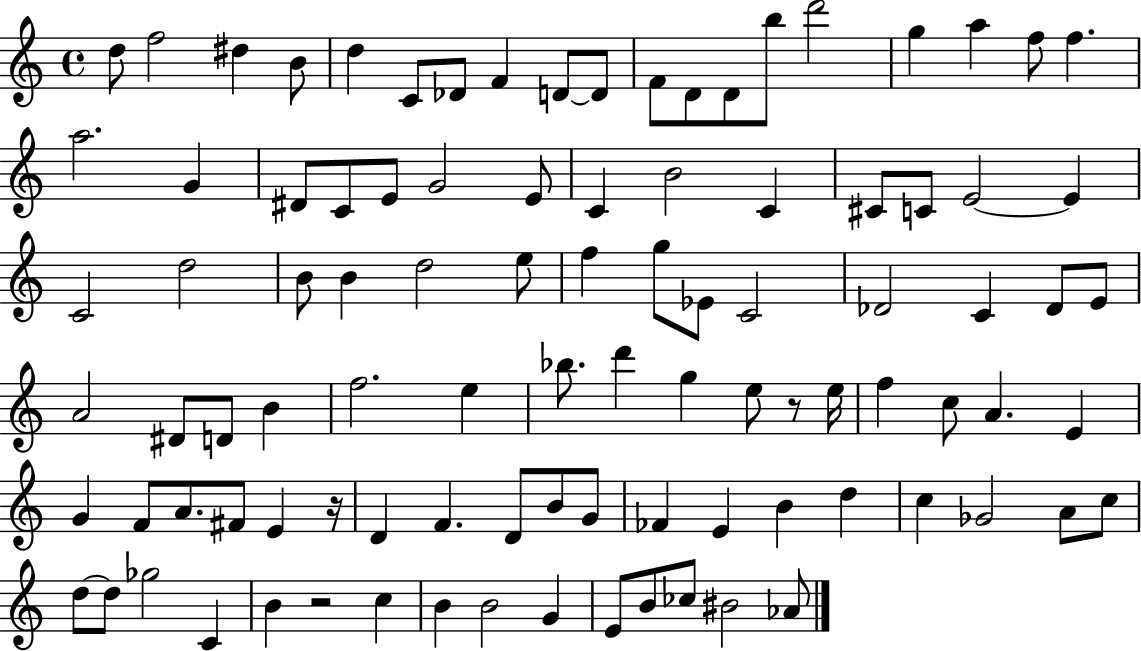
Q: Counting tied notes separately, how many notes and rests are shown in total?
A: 97